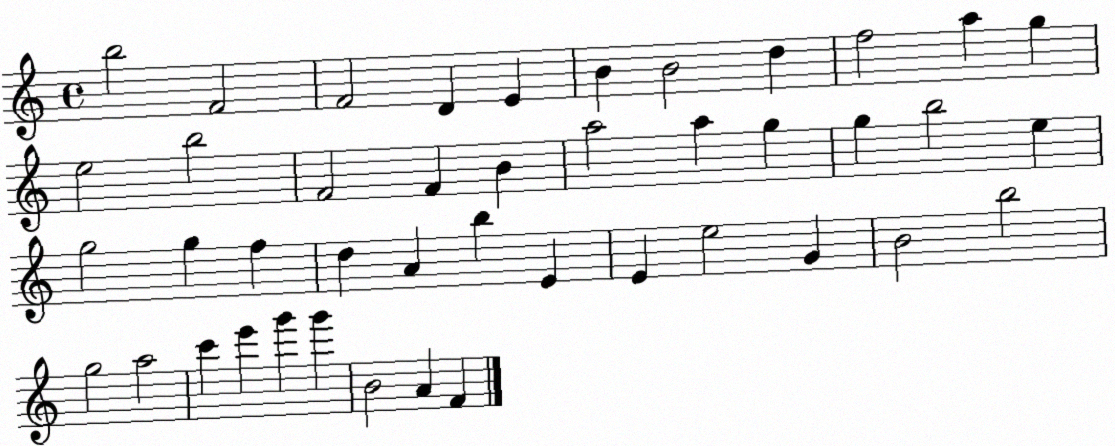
X:1
T:
M:C
L:1/8
K:C
b4 F4 | F4 D2 E2 | B2 B4 d2 | f4 a2 g2 |
e4 b4 | F4 F2 B2 | a4 a2 g2 | g2 b4 e2 |
g4 g2 f2 | d2 A2 b2 E2 | E2 e4 G2 | B4 b4 |
g4 a4 | c'2 e'2 g'2 g'2 | B4 A2 F2 |]